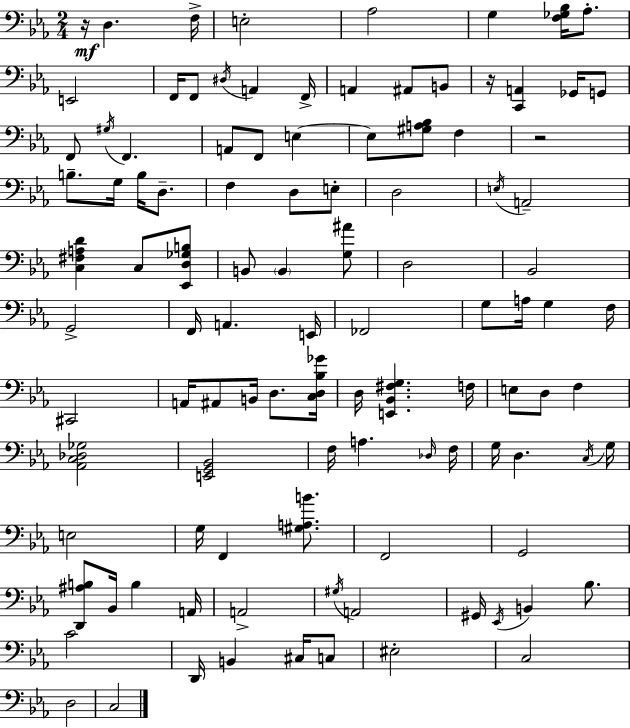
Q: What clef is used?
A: bass